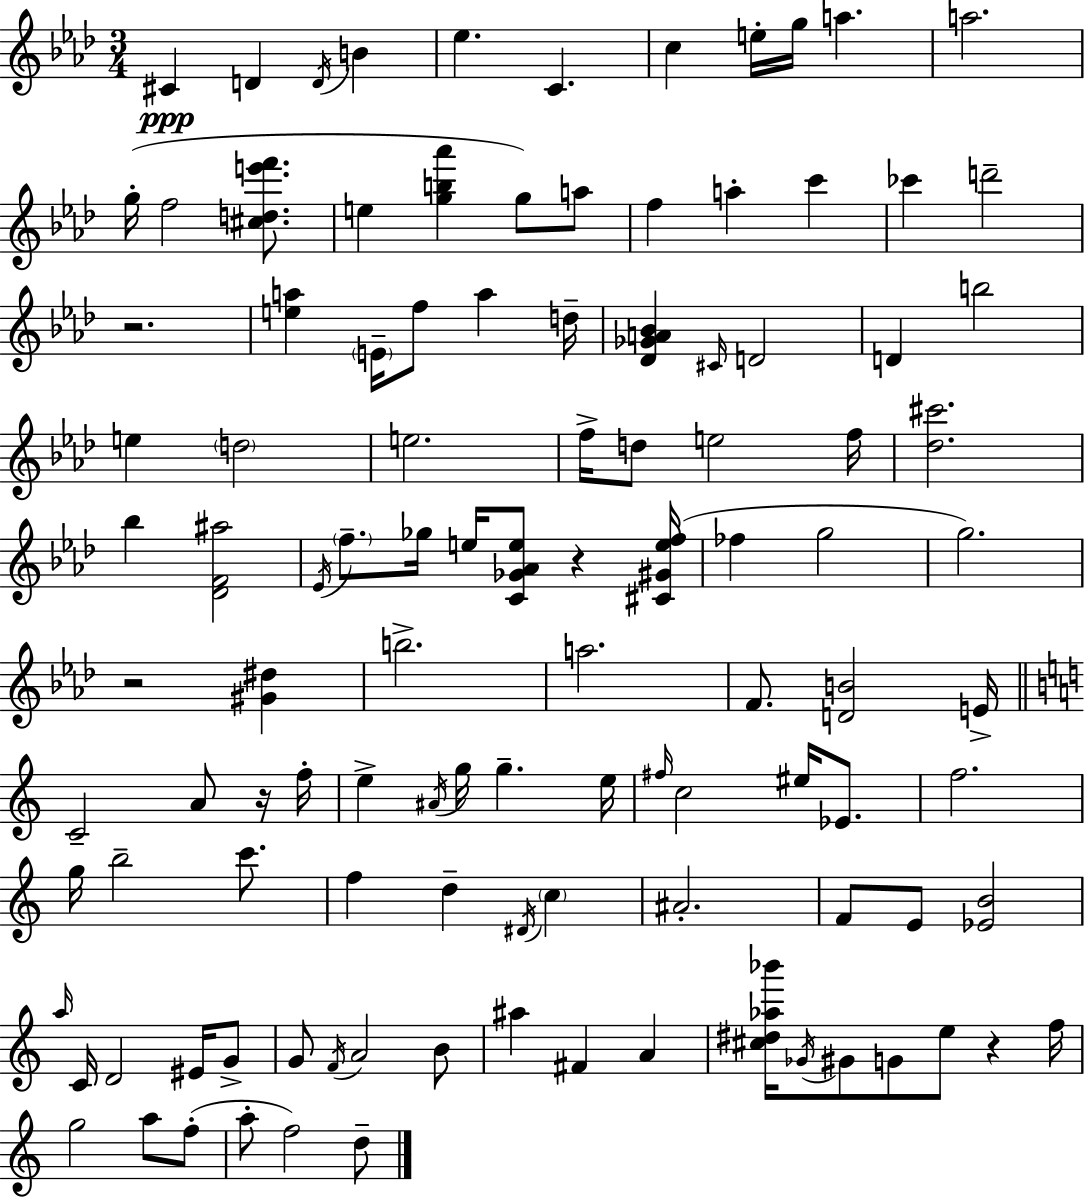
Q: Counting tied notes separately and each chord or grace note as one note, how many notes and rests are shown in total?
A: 111